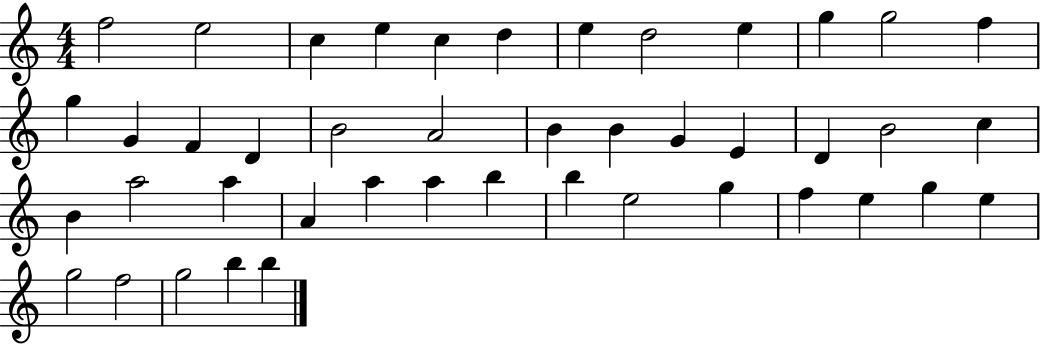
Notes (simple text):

F5/h E5/h C5/q E5/q C5/q D5/q E5/q D5/h E5/q G5/q G5/h F5/q G5/q G4/q F4/q D4/q B4/h A4/h B4/q B4/q G4/q E4/q D4/q B4/h C5/q B4/q A5/h A5/q A4/q A5/q A5/q B5/q B5/q E5/h G5/q F5/q E5/q G5/q E5/q G5/h F5/h G5/h B5/q B5/q